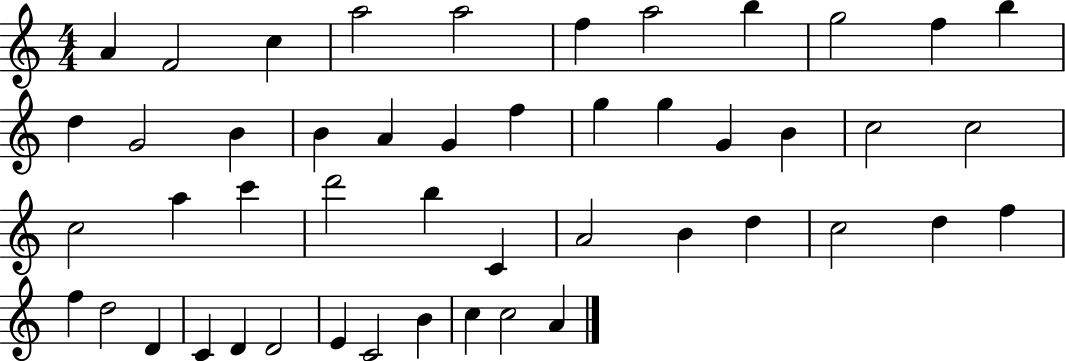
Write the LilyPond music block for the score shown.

{
  \clef treble
  \numericTimeSignature
  \time 4/4
  \key c \major
  a'4 f'2 c''4 | a''2 a''2 | f''4 a''2 b''4 | g''2 f''4 b''4 | \break d''4 g'2 b'4 | b'4 a'4 g'4 f''4 | g''4 g''4 g'4 b'4 | c''2 c''2 | \break c''2 a''4 c'''4 | d'''2 b''4 c'4 | a'2 b'4 d''4 | c''2 d''4 f''4 | \break f''4 d''2 d'4 | c'4 d'4 d'2 | e'4 c'2 b'4 | c''4 c''2 a'4 | \break \bar "|."
}